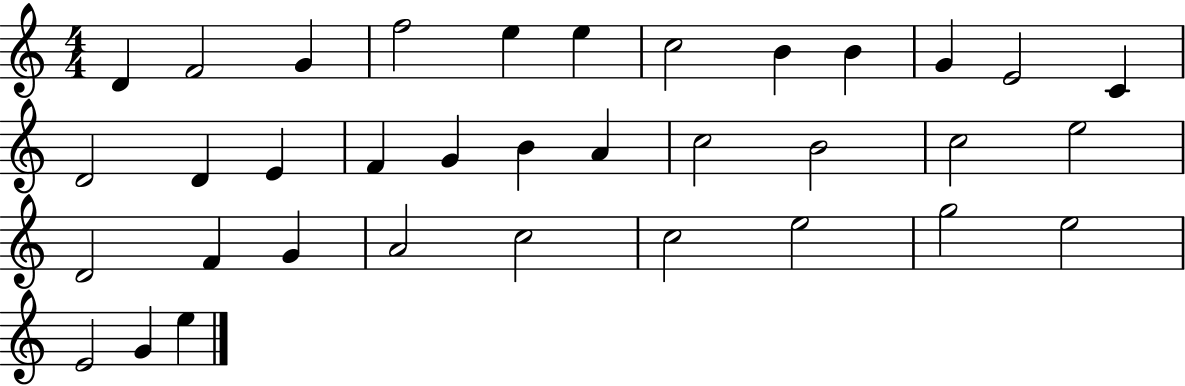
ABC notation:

X:1
T:
M:4/4
L:1/8
K:C
D2 F4 G2 | f4 e2 e2 | c4 B2 B2 | G2 E4 C2 |
D4 D2 E2 | F2 G2 B2 A2 | c4 B4 | c4 e4 |
D4 F2 G2 | A4 c4 | c4 e4 | g4 e4 |
E4 G2 e2 |]